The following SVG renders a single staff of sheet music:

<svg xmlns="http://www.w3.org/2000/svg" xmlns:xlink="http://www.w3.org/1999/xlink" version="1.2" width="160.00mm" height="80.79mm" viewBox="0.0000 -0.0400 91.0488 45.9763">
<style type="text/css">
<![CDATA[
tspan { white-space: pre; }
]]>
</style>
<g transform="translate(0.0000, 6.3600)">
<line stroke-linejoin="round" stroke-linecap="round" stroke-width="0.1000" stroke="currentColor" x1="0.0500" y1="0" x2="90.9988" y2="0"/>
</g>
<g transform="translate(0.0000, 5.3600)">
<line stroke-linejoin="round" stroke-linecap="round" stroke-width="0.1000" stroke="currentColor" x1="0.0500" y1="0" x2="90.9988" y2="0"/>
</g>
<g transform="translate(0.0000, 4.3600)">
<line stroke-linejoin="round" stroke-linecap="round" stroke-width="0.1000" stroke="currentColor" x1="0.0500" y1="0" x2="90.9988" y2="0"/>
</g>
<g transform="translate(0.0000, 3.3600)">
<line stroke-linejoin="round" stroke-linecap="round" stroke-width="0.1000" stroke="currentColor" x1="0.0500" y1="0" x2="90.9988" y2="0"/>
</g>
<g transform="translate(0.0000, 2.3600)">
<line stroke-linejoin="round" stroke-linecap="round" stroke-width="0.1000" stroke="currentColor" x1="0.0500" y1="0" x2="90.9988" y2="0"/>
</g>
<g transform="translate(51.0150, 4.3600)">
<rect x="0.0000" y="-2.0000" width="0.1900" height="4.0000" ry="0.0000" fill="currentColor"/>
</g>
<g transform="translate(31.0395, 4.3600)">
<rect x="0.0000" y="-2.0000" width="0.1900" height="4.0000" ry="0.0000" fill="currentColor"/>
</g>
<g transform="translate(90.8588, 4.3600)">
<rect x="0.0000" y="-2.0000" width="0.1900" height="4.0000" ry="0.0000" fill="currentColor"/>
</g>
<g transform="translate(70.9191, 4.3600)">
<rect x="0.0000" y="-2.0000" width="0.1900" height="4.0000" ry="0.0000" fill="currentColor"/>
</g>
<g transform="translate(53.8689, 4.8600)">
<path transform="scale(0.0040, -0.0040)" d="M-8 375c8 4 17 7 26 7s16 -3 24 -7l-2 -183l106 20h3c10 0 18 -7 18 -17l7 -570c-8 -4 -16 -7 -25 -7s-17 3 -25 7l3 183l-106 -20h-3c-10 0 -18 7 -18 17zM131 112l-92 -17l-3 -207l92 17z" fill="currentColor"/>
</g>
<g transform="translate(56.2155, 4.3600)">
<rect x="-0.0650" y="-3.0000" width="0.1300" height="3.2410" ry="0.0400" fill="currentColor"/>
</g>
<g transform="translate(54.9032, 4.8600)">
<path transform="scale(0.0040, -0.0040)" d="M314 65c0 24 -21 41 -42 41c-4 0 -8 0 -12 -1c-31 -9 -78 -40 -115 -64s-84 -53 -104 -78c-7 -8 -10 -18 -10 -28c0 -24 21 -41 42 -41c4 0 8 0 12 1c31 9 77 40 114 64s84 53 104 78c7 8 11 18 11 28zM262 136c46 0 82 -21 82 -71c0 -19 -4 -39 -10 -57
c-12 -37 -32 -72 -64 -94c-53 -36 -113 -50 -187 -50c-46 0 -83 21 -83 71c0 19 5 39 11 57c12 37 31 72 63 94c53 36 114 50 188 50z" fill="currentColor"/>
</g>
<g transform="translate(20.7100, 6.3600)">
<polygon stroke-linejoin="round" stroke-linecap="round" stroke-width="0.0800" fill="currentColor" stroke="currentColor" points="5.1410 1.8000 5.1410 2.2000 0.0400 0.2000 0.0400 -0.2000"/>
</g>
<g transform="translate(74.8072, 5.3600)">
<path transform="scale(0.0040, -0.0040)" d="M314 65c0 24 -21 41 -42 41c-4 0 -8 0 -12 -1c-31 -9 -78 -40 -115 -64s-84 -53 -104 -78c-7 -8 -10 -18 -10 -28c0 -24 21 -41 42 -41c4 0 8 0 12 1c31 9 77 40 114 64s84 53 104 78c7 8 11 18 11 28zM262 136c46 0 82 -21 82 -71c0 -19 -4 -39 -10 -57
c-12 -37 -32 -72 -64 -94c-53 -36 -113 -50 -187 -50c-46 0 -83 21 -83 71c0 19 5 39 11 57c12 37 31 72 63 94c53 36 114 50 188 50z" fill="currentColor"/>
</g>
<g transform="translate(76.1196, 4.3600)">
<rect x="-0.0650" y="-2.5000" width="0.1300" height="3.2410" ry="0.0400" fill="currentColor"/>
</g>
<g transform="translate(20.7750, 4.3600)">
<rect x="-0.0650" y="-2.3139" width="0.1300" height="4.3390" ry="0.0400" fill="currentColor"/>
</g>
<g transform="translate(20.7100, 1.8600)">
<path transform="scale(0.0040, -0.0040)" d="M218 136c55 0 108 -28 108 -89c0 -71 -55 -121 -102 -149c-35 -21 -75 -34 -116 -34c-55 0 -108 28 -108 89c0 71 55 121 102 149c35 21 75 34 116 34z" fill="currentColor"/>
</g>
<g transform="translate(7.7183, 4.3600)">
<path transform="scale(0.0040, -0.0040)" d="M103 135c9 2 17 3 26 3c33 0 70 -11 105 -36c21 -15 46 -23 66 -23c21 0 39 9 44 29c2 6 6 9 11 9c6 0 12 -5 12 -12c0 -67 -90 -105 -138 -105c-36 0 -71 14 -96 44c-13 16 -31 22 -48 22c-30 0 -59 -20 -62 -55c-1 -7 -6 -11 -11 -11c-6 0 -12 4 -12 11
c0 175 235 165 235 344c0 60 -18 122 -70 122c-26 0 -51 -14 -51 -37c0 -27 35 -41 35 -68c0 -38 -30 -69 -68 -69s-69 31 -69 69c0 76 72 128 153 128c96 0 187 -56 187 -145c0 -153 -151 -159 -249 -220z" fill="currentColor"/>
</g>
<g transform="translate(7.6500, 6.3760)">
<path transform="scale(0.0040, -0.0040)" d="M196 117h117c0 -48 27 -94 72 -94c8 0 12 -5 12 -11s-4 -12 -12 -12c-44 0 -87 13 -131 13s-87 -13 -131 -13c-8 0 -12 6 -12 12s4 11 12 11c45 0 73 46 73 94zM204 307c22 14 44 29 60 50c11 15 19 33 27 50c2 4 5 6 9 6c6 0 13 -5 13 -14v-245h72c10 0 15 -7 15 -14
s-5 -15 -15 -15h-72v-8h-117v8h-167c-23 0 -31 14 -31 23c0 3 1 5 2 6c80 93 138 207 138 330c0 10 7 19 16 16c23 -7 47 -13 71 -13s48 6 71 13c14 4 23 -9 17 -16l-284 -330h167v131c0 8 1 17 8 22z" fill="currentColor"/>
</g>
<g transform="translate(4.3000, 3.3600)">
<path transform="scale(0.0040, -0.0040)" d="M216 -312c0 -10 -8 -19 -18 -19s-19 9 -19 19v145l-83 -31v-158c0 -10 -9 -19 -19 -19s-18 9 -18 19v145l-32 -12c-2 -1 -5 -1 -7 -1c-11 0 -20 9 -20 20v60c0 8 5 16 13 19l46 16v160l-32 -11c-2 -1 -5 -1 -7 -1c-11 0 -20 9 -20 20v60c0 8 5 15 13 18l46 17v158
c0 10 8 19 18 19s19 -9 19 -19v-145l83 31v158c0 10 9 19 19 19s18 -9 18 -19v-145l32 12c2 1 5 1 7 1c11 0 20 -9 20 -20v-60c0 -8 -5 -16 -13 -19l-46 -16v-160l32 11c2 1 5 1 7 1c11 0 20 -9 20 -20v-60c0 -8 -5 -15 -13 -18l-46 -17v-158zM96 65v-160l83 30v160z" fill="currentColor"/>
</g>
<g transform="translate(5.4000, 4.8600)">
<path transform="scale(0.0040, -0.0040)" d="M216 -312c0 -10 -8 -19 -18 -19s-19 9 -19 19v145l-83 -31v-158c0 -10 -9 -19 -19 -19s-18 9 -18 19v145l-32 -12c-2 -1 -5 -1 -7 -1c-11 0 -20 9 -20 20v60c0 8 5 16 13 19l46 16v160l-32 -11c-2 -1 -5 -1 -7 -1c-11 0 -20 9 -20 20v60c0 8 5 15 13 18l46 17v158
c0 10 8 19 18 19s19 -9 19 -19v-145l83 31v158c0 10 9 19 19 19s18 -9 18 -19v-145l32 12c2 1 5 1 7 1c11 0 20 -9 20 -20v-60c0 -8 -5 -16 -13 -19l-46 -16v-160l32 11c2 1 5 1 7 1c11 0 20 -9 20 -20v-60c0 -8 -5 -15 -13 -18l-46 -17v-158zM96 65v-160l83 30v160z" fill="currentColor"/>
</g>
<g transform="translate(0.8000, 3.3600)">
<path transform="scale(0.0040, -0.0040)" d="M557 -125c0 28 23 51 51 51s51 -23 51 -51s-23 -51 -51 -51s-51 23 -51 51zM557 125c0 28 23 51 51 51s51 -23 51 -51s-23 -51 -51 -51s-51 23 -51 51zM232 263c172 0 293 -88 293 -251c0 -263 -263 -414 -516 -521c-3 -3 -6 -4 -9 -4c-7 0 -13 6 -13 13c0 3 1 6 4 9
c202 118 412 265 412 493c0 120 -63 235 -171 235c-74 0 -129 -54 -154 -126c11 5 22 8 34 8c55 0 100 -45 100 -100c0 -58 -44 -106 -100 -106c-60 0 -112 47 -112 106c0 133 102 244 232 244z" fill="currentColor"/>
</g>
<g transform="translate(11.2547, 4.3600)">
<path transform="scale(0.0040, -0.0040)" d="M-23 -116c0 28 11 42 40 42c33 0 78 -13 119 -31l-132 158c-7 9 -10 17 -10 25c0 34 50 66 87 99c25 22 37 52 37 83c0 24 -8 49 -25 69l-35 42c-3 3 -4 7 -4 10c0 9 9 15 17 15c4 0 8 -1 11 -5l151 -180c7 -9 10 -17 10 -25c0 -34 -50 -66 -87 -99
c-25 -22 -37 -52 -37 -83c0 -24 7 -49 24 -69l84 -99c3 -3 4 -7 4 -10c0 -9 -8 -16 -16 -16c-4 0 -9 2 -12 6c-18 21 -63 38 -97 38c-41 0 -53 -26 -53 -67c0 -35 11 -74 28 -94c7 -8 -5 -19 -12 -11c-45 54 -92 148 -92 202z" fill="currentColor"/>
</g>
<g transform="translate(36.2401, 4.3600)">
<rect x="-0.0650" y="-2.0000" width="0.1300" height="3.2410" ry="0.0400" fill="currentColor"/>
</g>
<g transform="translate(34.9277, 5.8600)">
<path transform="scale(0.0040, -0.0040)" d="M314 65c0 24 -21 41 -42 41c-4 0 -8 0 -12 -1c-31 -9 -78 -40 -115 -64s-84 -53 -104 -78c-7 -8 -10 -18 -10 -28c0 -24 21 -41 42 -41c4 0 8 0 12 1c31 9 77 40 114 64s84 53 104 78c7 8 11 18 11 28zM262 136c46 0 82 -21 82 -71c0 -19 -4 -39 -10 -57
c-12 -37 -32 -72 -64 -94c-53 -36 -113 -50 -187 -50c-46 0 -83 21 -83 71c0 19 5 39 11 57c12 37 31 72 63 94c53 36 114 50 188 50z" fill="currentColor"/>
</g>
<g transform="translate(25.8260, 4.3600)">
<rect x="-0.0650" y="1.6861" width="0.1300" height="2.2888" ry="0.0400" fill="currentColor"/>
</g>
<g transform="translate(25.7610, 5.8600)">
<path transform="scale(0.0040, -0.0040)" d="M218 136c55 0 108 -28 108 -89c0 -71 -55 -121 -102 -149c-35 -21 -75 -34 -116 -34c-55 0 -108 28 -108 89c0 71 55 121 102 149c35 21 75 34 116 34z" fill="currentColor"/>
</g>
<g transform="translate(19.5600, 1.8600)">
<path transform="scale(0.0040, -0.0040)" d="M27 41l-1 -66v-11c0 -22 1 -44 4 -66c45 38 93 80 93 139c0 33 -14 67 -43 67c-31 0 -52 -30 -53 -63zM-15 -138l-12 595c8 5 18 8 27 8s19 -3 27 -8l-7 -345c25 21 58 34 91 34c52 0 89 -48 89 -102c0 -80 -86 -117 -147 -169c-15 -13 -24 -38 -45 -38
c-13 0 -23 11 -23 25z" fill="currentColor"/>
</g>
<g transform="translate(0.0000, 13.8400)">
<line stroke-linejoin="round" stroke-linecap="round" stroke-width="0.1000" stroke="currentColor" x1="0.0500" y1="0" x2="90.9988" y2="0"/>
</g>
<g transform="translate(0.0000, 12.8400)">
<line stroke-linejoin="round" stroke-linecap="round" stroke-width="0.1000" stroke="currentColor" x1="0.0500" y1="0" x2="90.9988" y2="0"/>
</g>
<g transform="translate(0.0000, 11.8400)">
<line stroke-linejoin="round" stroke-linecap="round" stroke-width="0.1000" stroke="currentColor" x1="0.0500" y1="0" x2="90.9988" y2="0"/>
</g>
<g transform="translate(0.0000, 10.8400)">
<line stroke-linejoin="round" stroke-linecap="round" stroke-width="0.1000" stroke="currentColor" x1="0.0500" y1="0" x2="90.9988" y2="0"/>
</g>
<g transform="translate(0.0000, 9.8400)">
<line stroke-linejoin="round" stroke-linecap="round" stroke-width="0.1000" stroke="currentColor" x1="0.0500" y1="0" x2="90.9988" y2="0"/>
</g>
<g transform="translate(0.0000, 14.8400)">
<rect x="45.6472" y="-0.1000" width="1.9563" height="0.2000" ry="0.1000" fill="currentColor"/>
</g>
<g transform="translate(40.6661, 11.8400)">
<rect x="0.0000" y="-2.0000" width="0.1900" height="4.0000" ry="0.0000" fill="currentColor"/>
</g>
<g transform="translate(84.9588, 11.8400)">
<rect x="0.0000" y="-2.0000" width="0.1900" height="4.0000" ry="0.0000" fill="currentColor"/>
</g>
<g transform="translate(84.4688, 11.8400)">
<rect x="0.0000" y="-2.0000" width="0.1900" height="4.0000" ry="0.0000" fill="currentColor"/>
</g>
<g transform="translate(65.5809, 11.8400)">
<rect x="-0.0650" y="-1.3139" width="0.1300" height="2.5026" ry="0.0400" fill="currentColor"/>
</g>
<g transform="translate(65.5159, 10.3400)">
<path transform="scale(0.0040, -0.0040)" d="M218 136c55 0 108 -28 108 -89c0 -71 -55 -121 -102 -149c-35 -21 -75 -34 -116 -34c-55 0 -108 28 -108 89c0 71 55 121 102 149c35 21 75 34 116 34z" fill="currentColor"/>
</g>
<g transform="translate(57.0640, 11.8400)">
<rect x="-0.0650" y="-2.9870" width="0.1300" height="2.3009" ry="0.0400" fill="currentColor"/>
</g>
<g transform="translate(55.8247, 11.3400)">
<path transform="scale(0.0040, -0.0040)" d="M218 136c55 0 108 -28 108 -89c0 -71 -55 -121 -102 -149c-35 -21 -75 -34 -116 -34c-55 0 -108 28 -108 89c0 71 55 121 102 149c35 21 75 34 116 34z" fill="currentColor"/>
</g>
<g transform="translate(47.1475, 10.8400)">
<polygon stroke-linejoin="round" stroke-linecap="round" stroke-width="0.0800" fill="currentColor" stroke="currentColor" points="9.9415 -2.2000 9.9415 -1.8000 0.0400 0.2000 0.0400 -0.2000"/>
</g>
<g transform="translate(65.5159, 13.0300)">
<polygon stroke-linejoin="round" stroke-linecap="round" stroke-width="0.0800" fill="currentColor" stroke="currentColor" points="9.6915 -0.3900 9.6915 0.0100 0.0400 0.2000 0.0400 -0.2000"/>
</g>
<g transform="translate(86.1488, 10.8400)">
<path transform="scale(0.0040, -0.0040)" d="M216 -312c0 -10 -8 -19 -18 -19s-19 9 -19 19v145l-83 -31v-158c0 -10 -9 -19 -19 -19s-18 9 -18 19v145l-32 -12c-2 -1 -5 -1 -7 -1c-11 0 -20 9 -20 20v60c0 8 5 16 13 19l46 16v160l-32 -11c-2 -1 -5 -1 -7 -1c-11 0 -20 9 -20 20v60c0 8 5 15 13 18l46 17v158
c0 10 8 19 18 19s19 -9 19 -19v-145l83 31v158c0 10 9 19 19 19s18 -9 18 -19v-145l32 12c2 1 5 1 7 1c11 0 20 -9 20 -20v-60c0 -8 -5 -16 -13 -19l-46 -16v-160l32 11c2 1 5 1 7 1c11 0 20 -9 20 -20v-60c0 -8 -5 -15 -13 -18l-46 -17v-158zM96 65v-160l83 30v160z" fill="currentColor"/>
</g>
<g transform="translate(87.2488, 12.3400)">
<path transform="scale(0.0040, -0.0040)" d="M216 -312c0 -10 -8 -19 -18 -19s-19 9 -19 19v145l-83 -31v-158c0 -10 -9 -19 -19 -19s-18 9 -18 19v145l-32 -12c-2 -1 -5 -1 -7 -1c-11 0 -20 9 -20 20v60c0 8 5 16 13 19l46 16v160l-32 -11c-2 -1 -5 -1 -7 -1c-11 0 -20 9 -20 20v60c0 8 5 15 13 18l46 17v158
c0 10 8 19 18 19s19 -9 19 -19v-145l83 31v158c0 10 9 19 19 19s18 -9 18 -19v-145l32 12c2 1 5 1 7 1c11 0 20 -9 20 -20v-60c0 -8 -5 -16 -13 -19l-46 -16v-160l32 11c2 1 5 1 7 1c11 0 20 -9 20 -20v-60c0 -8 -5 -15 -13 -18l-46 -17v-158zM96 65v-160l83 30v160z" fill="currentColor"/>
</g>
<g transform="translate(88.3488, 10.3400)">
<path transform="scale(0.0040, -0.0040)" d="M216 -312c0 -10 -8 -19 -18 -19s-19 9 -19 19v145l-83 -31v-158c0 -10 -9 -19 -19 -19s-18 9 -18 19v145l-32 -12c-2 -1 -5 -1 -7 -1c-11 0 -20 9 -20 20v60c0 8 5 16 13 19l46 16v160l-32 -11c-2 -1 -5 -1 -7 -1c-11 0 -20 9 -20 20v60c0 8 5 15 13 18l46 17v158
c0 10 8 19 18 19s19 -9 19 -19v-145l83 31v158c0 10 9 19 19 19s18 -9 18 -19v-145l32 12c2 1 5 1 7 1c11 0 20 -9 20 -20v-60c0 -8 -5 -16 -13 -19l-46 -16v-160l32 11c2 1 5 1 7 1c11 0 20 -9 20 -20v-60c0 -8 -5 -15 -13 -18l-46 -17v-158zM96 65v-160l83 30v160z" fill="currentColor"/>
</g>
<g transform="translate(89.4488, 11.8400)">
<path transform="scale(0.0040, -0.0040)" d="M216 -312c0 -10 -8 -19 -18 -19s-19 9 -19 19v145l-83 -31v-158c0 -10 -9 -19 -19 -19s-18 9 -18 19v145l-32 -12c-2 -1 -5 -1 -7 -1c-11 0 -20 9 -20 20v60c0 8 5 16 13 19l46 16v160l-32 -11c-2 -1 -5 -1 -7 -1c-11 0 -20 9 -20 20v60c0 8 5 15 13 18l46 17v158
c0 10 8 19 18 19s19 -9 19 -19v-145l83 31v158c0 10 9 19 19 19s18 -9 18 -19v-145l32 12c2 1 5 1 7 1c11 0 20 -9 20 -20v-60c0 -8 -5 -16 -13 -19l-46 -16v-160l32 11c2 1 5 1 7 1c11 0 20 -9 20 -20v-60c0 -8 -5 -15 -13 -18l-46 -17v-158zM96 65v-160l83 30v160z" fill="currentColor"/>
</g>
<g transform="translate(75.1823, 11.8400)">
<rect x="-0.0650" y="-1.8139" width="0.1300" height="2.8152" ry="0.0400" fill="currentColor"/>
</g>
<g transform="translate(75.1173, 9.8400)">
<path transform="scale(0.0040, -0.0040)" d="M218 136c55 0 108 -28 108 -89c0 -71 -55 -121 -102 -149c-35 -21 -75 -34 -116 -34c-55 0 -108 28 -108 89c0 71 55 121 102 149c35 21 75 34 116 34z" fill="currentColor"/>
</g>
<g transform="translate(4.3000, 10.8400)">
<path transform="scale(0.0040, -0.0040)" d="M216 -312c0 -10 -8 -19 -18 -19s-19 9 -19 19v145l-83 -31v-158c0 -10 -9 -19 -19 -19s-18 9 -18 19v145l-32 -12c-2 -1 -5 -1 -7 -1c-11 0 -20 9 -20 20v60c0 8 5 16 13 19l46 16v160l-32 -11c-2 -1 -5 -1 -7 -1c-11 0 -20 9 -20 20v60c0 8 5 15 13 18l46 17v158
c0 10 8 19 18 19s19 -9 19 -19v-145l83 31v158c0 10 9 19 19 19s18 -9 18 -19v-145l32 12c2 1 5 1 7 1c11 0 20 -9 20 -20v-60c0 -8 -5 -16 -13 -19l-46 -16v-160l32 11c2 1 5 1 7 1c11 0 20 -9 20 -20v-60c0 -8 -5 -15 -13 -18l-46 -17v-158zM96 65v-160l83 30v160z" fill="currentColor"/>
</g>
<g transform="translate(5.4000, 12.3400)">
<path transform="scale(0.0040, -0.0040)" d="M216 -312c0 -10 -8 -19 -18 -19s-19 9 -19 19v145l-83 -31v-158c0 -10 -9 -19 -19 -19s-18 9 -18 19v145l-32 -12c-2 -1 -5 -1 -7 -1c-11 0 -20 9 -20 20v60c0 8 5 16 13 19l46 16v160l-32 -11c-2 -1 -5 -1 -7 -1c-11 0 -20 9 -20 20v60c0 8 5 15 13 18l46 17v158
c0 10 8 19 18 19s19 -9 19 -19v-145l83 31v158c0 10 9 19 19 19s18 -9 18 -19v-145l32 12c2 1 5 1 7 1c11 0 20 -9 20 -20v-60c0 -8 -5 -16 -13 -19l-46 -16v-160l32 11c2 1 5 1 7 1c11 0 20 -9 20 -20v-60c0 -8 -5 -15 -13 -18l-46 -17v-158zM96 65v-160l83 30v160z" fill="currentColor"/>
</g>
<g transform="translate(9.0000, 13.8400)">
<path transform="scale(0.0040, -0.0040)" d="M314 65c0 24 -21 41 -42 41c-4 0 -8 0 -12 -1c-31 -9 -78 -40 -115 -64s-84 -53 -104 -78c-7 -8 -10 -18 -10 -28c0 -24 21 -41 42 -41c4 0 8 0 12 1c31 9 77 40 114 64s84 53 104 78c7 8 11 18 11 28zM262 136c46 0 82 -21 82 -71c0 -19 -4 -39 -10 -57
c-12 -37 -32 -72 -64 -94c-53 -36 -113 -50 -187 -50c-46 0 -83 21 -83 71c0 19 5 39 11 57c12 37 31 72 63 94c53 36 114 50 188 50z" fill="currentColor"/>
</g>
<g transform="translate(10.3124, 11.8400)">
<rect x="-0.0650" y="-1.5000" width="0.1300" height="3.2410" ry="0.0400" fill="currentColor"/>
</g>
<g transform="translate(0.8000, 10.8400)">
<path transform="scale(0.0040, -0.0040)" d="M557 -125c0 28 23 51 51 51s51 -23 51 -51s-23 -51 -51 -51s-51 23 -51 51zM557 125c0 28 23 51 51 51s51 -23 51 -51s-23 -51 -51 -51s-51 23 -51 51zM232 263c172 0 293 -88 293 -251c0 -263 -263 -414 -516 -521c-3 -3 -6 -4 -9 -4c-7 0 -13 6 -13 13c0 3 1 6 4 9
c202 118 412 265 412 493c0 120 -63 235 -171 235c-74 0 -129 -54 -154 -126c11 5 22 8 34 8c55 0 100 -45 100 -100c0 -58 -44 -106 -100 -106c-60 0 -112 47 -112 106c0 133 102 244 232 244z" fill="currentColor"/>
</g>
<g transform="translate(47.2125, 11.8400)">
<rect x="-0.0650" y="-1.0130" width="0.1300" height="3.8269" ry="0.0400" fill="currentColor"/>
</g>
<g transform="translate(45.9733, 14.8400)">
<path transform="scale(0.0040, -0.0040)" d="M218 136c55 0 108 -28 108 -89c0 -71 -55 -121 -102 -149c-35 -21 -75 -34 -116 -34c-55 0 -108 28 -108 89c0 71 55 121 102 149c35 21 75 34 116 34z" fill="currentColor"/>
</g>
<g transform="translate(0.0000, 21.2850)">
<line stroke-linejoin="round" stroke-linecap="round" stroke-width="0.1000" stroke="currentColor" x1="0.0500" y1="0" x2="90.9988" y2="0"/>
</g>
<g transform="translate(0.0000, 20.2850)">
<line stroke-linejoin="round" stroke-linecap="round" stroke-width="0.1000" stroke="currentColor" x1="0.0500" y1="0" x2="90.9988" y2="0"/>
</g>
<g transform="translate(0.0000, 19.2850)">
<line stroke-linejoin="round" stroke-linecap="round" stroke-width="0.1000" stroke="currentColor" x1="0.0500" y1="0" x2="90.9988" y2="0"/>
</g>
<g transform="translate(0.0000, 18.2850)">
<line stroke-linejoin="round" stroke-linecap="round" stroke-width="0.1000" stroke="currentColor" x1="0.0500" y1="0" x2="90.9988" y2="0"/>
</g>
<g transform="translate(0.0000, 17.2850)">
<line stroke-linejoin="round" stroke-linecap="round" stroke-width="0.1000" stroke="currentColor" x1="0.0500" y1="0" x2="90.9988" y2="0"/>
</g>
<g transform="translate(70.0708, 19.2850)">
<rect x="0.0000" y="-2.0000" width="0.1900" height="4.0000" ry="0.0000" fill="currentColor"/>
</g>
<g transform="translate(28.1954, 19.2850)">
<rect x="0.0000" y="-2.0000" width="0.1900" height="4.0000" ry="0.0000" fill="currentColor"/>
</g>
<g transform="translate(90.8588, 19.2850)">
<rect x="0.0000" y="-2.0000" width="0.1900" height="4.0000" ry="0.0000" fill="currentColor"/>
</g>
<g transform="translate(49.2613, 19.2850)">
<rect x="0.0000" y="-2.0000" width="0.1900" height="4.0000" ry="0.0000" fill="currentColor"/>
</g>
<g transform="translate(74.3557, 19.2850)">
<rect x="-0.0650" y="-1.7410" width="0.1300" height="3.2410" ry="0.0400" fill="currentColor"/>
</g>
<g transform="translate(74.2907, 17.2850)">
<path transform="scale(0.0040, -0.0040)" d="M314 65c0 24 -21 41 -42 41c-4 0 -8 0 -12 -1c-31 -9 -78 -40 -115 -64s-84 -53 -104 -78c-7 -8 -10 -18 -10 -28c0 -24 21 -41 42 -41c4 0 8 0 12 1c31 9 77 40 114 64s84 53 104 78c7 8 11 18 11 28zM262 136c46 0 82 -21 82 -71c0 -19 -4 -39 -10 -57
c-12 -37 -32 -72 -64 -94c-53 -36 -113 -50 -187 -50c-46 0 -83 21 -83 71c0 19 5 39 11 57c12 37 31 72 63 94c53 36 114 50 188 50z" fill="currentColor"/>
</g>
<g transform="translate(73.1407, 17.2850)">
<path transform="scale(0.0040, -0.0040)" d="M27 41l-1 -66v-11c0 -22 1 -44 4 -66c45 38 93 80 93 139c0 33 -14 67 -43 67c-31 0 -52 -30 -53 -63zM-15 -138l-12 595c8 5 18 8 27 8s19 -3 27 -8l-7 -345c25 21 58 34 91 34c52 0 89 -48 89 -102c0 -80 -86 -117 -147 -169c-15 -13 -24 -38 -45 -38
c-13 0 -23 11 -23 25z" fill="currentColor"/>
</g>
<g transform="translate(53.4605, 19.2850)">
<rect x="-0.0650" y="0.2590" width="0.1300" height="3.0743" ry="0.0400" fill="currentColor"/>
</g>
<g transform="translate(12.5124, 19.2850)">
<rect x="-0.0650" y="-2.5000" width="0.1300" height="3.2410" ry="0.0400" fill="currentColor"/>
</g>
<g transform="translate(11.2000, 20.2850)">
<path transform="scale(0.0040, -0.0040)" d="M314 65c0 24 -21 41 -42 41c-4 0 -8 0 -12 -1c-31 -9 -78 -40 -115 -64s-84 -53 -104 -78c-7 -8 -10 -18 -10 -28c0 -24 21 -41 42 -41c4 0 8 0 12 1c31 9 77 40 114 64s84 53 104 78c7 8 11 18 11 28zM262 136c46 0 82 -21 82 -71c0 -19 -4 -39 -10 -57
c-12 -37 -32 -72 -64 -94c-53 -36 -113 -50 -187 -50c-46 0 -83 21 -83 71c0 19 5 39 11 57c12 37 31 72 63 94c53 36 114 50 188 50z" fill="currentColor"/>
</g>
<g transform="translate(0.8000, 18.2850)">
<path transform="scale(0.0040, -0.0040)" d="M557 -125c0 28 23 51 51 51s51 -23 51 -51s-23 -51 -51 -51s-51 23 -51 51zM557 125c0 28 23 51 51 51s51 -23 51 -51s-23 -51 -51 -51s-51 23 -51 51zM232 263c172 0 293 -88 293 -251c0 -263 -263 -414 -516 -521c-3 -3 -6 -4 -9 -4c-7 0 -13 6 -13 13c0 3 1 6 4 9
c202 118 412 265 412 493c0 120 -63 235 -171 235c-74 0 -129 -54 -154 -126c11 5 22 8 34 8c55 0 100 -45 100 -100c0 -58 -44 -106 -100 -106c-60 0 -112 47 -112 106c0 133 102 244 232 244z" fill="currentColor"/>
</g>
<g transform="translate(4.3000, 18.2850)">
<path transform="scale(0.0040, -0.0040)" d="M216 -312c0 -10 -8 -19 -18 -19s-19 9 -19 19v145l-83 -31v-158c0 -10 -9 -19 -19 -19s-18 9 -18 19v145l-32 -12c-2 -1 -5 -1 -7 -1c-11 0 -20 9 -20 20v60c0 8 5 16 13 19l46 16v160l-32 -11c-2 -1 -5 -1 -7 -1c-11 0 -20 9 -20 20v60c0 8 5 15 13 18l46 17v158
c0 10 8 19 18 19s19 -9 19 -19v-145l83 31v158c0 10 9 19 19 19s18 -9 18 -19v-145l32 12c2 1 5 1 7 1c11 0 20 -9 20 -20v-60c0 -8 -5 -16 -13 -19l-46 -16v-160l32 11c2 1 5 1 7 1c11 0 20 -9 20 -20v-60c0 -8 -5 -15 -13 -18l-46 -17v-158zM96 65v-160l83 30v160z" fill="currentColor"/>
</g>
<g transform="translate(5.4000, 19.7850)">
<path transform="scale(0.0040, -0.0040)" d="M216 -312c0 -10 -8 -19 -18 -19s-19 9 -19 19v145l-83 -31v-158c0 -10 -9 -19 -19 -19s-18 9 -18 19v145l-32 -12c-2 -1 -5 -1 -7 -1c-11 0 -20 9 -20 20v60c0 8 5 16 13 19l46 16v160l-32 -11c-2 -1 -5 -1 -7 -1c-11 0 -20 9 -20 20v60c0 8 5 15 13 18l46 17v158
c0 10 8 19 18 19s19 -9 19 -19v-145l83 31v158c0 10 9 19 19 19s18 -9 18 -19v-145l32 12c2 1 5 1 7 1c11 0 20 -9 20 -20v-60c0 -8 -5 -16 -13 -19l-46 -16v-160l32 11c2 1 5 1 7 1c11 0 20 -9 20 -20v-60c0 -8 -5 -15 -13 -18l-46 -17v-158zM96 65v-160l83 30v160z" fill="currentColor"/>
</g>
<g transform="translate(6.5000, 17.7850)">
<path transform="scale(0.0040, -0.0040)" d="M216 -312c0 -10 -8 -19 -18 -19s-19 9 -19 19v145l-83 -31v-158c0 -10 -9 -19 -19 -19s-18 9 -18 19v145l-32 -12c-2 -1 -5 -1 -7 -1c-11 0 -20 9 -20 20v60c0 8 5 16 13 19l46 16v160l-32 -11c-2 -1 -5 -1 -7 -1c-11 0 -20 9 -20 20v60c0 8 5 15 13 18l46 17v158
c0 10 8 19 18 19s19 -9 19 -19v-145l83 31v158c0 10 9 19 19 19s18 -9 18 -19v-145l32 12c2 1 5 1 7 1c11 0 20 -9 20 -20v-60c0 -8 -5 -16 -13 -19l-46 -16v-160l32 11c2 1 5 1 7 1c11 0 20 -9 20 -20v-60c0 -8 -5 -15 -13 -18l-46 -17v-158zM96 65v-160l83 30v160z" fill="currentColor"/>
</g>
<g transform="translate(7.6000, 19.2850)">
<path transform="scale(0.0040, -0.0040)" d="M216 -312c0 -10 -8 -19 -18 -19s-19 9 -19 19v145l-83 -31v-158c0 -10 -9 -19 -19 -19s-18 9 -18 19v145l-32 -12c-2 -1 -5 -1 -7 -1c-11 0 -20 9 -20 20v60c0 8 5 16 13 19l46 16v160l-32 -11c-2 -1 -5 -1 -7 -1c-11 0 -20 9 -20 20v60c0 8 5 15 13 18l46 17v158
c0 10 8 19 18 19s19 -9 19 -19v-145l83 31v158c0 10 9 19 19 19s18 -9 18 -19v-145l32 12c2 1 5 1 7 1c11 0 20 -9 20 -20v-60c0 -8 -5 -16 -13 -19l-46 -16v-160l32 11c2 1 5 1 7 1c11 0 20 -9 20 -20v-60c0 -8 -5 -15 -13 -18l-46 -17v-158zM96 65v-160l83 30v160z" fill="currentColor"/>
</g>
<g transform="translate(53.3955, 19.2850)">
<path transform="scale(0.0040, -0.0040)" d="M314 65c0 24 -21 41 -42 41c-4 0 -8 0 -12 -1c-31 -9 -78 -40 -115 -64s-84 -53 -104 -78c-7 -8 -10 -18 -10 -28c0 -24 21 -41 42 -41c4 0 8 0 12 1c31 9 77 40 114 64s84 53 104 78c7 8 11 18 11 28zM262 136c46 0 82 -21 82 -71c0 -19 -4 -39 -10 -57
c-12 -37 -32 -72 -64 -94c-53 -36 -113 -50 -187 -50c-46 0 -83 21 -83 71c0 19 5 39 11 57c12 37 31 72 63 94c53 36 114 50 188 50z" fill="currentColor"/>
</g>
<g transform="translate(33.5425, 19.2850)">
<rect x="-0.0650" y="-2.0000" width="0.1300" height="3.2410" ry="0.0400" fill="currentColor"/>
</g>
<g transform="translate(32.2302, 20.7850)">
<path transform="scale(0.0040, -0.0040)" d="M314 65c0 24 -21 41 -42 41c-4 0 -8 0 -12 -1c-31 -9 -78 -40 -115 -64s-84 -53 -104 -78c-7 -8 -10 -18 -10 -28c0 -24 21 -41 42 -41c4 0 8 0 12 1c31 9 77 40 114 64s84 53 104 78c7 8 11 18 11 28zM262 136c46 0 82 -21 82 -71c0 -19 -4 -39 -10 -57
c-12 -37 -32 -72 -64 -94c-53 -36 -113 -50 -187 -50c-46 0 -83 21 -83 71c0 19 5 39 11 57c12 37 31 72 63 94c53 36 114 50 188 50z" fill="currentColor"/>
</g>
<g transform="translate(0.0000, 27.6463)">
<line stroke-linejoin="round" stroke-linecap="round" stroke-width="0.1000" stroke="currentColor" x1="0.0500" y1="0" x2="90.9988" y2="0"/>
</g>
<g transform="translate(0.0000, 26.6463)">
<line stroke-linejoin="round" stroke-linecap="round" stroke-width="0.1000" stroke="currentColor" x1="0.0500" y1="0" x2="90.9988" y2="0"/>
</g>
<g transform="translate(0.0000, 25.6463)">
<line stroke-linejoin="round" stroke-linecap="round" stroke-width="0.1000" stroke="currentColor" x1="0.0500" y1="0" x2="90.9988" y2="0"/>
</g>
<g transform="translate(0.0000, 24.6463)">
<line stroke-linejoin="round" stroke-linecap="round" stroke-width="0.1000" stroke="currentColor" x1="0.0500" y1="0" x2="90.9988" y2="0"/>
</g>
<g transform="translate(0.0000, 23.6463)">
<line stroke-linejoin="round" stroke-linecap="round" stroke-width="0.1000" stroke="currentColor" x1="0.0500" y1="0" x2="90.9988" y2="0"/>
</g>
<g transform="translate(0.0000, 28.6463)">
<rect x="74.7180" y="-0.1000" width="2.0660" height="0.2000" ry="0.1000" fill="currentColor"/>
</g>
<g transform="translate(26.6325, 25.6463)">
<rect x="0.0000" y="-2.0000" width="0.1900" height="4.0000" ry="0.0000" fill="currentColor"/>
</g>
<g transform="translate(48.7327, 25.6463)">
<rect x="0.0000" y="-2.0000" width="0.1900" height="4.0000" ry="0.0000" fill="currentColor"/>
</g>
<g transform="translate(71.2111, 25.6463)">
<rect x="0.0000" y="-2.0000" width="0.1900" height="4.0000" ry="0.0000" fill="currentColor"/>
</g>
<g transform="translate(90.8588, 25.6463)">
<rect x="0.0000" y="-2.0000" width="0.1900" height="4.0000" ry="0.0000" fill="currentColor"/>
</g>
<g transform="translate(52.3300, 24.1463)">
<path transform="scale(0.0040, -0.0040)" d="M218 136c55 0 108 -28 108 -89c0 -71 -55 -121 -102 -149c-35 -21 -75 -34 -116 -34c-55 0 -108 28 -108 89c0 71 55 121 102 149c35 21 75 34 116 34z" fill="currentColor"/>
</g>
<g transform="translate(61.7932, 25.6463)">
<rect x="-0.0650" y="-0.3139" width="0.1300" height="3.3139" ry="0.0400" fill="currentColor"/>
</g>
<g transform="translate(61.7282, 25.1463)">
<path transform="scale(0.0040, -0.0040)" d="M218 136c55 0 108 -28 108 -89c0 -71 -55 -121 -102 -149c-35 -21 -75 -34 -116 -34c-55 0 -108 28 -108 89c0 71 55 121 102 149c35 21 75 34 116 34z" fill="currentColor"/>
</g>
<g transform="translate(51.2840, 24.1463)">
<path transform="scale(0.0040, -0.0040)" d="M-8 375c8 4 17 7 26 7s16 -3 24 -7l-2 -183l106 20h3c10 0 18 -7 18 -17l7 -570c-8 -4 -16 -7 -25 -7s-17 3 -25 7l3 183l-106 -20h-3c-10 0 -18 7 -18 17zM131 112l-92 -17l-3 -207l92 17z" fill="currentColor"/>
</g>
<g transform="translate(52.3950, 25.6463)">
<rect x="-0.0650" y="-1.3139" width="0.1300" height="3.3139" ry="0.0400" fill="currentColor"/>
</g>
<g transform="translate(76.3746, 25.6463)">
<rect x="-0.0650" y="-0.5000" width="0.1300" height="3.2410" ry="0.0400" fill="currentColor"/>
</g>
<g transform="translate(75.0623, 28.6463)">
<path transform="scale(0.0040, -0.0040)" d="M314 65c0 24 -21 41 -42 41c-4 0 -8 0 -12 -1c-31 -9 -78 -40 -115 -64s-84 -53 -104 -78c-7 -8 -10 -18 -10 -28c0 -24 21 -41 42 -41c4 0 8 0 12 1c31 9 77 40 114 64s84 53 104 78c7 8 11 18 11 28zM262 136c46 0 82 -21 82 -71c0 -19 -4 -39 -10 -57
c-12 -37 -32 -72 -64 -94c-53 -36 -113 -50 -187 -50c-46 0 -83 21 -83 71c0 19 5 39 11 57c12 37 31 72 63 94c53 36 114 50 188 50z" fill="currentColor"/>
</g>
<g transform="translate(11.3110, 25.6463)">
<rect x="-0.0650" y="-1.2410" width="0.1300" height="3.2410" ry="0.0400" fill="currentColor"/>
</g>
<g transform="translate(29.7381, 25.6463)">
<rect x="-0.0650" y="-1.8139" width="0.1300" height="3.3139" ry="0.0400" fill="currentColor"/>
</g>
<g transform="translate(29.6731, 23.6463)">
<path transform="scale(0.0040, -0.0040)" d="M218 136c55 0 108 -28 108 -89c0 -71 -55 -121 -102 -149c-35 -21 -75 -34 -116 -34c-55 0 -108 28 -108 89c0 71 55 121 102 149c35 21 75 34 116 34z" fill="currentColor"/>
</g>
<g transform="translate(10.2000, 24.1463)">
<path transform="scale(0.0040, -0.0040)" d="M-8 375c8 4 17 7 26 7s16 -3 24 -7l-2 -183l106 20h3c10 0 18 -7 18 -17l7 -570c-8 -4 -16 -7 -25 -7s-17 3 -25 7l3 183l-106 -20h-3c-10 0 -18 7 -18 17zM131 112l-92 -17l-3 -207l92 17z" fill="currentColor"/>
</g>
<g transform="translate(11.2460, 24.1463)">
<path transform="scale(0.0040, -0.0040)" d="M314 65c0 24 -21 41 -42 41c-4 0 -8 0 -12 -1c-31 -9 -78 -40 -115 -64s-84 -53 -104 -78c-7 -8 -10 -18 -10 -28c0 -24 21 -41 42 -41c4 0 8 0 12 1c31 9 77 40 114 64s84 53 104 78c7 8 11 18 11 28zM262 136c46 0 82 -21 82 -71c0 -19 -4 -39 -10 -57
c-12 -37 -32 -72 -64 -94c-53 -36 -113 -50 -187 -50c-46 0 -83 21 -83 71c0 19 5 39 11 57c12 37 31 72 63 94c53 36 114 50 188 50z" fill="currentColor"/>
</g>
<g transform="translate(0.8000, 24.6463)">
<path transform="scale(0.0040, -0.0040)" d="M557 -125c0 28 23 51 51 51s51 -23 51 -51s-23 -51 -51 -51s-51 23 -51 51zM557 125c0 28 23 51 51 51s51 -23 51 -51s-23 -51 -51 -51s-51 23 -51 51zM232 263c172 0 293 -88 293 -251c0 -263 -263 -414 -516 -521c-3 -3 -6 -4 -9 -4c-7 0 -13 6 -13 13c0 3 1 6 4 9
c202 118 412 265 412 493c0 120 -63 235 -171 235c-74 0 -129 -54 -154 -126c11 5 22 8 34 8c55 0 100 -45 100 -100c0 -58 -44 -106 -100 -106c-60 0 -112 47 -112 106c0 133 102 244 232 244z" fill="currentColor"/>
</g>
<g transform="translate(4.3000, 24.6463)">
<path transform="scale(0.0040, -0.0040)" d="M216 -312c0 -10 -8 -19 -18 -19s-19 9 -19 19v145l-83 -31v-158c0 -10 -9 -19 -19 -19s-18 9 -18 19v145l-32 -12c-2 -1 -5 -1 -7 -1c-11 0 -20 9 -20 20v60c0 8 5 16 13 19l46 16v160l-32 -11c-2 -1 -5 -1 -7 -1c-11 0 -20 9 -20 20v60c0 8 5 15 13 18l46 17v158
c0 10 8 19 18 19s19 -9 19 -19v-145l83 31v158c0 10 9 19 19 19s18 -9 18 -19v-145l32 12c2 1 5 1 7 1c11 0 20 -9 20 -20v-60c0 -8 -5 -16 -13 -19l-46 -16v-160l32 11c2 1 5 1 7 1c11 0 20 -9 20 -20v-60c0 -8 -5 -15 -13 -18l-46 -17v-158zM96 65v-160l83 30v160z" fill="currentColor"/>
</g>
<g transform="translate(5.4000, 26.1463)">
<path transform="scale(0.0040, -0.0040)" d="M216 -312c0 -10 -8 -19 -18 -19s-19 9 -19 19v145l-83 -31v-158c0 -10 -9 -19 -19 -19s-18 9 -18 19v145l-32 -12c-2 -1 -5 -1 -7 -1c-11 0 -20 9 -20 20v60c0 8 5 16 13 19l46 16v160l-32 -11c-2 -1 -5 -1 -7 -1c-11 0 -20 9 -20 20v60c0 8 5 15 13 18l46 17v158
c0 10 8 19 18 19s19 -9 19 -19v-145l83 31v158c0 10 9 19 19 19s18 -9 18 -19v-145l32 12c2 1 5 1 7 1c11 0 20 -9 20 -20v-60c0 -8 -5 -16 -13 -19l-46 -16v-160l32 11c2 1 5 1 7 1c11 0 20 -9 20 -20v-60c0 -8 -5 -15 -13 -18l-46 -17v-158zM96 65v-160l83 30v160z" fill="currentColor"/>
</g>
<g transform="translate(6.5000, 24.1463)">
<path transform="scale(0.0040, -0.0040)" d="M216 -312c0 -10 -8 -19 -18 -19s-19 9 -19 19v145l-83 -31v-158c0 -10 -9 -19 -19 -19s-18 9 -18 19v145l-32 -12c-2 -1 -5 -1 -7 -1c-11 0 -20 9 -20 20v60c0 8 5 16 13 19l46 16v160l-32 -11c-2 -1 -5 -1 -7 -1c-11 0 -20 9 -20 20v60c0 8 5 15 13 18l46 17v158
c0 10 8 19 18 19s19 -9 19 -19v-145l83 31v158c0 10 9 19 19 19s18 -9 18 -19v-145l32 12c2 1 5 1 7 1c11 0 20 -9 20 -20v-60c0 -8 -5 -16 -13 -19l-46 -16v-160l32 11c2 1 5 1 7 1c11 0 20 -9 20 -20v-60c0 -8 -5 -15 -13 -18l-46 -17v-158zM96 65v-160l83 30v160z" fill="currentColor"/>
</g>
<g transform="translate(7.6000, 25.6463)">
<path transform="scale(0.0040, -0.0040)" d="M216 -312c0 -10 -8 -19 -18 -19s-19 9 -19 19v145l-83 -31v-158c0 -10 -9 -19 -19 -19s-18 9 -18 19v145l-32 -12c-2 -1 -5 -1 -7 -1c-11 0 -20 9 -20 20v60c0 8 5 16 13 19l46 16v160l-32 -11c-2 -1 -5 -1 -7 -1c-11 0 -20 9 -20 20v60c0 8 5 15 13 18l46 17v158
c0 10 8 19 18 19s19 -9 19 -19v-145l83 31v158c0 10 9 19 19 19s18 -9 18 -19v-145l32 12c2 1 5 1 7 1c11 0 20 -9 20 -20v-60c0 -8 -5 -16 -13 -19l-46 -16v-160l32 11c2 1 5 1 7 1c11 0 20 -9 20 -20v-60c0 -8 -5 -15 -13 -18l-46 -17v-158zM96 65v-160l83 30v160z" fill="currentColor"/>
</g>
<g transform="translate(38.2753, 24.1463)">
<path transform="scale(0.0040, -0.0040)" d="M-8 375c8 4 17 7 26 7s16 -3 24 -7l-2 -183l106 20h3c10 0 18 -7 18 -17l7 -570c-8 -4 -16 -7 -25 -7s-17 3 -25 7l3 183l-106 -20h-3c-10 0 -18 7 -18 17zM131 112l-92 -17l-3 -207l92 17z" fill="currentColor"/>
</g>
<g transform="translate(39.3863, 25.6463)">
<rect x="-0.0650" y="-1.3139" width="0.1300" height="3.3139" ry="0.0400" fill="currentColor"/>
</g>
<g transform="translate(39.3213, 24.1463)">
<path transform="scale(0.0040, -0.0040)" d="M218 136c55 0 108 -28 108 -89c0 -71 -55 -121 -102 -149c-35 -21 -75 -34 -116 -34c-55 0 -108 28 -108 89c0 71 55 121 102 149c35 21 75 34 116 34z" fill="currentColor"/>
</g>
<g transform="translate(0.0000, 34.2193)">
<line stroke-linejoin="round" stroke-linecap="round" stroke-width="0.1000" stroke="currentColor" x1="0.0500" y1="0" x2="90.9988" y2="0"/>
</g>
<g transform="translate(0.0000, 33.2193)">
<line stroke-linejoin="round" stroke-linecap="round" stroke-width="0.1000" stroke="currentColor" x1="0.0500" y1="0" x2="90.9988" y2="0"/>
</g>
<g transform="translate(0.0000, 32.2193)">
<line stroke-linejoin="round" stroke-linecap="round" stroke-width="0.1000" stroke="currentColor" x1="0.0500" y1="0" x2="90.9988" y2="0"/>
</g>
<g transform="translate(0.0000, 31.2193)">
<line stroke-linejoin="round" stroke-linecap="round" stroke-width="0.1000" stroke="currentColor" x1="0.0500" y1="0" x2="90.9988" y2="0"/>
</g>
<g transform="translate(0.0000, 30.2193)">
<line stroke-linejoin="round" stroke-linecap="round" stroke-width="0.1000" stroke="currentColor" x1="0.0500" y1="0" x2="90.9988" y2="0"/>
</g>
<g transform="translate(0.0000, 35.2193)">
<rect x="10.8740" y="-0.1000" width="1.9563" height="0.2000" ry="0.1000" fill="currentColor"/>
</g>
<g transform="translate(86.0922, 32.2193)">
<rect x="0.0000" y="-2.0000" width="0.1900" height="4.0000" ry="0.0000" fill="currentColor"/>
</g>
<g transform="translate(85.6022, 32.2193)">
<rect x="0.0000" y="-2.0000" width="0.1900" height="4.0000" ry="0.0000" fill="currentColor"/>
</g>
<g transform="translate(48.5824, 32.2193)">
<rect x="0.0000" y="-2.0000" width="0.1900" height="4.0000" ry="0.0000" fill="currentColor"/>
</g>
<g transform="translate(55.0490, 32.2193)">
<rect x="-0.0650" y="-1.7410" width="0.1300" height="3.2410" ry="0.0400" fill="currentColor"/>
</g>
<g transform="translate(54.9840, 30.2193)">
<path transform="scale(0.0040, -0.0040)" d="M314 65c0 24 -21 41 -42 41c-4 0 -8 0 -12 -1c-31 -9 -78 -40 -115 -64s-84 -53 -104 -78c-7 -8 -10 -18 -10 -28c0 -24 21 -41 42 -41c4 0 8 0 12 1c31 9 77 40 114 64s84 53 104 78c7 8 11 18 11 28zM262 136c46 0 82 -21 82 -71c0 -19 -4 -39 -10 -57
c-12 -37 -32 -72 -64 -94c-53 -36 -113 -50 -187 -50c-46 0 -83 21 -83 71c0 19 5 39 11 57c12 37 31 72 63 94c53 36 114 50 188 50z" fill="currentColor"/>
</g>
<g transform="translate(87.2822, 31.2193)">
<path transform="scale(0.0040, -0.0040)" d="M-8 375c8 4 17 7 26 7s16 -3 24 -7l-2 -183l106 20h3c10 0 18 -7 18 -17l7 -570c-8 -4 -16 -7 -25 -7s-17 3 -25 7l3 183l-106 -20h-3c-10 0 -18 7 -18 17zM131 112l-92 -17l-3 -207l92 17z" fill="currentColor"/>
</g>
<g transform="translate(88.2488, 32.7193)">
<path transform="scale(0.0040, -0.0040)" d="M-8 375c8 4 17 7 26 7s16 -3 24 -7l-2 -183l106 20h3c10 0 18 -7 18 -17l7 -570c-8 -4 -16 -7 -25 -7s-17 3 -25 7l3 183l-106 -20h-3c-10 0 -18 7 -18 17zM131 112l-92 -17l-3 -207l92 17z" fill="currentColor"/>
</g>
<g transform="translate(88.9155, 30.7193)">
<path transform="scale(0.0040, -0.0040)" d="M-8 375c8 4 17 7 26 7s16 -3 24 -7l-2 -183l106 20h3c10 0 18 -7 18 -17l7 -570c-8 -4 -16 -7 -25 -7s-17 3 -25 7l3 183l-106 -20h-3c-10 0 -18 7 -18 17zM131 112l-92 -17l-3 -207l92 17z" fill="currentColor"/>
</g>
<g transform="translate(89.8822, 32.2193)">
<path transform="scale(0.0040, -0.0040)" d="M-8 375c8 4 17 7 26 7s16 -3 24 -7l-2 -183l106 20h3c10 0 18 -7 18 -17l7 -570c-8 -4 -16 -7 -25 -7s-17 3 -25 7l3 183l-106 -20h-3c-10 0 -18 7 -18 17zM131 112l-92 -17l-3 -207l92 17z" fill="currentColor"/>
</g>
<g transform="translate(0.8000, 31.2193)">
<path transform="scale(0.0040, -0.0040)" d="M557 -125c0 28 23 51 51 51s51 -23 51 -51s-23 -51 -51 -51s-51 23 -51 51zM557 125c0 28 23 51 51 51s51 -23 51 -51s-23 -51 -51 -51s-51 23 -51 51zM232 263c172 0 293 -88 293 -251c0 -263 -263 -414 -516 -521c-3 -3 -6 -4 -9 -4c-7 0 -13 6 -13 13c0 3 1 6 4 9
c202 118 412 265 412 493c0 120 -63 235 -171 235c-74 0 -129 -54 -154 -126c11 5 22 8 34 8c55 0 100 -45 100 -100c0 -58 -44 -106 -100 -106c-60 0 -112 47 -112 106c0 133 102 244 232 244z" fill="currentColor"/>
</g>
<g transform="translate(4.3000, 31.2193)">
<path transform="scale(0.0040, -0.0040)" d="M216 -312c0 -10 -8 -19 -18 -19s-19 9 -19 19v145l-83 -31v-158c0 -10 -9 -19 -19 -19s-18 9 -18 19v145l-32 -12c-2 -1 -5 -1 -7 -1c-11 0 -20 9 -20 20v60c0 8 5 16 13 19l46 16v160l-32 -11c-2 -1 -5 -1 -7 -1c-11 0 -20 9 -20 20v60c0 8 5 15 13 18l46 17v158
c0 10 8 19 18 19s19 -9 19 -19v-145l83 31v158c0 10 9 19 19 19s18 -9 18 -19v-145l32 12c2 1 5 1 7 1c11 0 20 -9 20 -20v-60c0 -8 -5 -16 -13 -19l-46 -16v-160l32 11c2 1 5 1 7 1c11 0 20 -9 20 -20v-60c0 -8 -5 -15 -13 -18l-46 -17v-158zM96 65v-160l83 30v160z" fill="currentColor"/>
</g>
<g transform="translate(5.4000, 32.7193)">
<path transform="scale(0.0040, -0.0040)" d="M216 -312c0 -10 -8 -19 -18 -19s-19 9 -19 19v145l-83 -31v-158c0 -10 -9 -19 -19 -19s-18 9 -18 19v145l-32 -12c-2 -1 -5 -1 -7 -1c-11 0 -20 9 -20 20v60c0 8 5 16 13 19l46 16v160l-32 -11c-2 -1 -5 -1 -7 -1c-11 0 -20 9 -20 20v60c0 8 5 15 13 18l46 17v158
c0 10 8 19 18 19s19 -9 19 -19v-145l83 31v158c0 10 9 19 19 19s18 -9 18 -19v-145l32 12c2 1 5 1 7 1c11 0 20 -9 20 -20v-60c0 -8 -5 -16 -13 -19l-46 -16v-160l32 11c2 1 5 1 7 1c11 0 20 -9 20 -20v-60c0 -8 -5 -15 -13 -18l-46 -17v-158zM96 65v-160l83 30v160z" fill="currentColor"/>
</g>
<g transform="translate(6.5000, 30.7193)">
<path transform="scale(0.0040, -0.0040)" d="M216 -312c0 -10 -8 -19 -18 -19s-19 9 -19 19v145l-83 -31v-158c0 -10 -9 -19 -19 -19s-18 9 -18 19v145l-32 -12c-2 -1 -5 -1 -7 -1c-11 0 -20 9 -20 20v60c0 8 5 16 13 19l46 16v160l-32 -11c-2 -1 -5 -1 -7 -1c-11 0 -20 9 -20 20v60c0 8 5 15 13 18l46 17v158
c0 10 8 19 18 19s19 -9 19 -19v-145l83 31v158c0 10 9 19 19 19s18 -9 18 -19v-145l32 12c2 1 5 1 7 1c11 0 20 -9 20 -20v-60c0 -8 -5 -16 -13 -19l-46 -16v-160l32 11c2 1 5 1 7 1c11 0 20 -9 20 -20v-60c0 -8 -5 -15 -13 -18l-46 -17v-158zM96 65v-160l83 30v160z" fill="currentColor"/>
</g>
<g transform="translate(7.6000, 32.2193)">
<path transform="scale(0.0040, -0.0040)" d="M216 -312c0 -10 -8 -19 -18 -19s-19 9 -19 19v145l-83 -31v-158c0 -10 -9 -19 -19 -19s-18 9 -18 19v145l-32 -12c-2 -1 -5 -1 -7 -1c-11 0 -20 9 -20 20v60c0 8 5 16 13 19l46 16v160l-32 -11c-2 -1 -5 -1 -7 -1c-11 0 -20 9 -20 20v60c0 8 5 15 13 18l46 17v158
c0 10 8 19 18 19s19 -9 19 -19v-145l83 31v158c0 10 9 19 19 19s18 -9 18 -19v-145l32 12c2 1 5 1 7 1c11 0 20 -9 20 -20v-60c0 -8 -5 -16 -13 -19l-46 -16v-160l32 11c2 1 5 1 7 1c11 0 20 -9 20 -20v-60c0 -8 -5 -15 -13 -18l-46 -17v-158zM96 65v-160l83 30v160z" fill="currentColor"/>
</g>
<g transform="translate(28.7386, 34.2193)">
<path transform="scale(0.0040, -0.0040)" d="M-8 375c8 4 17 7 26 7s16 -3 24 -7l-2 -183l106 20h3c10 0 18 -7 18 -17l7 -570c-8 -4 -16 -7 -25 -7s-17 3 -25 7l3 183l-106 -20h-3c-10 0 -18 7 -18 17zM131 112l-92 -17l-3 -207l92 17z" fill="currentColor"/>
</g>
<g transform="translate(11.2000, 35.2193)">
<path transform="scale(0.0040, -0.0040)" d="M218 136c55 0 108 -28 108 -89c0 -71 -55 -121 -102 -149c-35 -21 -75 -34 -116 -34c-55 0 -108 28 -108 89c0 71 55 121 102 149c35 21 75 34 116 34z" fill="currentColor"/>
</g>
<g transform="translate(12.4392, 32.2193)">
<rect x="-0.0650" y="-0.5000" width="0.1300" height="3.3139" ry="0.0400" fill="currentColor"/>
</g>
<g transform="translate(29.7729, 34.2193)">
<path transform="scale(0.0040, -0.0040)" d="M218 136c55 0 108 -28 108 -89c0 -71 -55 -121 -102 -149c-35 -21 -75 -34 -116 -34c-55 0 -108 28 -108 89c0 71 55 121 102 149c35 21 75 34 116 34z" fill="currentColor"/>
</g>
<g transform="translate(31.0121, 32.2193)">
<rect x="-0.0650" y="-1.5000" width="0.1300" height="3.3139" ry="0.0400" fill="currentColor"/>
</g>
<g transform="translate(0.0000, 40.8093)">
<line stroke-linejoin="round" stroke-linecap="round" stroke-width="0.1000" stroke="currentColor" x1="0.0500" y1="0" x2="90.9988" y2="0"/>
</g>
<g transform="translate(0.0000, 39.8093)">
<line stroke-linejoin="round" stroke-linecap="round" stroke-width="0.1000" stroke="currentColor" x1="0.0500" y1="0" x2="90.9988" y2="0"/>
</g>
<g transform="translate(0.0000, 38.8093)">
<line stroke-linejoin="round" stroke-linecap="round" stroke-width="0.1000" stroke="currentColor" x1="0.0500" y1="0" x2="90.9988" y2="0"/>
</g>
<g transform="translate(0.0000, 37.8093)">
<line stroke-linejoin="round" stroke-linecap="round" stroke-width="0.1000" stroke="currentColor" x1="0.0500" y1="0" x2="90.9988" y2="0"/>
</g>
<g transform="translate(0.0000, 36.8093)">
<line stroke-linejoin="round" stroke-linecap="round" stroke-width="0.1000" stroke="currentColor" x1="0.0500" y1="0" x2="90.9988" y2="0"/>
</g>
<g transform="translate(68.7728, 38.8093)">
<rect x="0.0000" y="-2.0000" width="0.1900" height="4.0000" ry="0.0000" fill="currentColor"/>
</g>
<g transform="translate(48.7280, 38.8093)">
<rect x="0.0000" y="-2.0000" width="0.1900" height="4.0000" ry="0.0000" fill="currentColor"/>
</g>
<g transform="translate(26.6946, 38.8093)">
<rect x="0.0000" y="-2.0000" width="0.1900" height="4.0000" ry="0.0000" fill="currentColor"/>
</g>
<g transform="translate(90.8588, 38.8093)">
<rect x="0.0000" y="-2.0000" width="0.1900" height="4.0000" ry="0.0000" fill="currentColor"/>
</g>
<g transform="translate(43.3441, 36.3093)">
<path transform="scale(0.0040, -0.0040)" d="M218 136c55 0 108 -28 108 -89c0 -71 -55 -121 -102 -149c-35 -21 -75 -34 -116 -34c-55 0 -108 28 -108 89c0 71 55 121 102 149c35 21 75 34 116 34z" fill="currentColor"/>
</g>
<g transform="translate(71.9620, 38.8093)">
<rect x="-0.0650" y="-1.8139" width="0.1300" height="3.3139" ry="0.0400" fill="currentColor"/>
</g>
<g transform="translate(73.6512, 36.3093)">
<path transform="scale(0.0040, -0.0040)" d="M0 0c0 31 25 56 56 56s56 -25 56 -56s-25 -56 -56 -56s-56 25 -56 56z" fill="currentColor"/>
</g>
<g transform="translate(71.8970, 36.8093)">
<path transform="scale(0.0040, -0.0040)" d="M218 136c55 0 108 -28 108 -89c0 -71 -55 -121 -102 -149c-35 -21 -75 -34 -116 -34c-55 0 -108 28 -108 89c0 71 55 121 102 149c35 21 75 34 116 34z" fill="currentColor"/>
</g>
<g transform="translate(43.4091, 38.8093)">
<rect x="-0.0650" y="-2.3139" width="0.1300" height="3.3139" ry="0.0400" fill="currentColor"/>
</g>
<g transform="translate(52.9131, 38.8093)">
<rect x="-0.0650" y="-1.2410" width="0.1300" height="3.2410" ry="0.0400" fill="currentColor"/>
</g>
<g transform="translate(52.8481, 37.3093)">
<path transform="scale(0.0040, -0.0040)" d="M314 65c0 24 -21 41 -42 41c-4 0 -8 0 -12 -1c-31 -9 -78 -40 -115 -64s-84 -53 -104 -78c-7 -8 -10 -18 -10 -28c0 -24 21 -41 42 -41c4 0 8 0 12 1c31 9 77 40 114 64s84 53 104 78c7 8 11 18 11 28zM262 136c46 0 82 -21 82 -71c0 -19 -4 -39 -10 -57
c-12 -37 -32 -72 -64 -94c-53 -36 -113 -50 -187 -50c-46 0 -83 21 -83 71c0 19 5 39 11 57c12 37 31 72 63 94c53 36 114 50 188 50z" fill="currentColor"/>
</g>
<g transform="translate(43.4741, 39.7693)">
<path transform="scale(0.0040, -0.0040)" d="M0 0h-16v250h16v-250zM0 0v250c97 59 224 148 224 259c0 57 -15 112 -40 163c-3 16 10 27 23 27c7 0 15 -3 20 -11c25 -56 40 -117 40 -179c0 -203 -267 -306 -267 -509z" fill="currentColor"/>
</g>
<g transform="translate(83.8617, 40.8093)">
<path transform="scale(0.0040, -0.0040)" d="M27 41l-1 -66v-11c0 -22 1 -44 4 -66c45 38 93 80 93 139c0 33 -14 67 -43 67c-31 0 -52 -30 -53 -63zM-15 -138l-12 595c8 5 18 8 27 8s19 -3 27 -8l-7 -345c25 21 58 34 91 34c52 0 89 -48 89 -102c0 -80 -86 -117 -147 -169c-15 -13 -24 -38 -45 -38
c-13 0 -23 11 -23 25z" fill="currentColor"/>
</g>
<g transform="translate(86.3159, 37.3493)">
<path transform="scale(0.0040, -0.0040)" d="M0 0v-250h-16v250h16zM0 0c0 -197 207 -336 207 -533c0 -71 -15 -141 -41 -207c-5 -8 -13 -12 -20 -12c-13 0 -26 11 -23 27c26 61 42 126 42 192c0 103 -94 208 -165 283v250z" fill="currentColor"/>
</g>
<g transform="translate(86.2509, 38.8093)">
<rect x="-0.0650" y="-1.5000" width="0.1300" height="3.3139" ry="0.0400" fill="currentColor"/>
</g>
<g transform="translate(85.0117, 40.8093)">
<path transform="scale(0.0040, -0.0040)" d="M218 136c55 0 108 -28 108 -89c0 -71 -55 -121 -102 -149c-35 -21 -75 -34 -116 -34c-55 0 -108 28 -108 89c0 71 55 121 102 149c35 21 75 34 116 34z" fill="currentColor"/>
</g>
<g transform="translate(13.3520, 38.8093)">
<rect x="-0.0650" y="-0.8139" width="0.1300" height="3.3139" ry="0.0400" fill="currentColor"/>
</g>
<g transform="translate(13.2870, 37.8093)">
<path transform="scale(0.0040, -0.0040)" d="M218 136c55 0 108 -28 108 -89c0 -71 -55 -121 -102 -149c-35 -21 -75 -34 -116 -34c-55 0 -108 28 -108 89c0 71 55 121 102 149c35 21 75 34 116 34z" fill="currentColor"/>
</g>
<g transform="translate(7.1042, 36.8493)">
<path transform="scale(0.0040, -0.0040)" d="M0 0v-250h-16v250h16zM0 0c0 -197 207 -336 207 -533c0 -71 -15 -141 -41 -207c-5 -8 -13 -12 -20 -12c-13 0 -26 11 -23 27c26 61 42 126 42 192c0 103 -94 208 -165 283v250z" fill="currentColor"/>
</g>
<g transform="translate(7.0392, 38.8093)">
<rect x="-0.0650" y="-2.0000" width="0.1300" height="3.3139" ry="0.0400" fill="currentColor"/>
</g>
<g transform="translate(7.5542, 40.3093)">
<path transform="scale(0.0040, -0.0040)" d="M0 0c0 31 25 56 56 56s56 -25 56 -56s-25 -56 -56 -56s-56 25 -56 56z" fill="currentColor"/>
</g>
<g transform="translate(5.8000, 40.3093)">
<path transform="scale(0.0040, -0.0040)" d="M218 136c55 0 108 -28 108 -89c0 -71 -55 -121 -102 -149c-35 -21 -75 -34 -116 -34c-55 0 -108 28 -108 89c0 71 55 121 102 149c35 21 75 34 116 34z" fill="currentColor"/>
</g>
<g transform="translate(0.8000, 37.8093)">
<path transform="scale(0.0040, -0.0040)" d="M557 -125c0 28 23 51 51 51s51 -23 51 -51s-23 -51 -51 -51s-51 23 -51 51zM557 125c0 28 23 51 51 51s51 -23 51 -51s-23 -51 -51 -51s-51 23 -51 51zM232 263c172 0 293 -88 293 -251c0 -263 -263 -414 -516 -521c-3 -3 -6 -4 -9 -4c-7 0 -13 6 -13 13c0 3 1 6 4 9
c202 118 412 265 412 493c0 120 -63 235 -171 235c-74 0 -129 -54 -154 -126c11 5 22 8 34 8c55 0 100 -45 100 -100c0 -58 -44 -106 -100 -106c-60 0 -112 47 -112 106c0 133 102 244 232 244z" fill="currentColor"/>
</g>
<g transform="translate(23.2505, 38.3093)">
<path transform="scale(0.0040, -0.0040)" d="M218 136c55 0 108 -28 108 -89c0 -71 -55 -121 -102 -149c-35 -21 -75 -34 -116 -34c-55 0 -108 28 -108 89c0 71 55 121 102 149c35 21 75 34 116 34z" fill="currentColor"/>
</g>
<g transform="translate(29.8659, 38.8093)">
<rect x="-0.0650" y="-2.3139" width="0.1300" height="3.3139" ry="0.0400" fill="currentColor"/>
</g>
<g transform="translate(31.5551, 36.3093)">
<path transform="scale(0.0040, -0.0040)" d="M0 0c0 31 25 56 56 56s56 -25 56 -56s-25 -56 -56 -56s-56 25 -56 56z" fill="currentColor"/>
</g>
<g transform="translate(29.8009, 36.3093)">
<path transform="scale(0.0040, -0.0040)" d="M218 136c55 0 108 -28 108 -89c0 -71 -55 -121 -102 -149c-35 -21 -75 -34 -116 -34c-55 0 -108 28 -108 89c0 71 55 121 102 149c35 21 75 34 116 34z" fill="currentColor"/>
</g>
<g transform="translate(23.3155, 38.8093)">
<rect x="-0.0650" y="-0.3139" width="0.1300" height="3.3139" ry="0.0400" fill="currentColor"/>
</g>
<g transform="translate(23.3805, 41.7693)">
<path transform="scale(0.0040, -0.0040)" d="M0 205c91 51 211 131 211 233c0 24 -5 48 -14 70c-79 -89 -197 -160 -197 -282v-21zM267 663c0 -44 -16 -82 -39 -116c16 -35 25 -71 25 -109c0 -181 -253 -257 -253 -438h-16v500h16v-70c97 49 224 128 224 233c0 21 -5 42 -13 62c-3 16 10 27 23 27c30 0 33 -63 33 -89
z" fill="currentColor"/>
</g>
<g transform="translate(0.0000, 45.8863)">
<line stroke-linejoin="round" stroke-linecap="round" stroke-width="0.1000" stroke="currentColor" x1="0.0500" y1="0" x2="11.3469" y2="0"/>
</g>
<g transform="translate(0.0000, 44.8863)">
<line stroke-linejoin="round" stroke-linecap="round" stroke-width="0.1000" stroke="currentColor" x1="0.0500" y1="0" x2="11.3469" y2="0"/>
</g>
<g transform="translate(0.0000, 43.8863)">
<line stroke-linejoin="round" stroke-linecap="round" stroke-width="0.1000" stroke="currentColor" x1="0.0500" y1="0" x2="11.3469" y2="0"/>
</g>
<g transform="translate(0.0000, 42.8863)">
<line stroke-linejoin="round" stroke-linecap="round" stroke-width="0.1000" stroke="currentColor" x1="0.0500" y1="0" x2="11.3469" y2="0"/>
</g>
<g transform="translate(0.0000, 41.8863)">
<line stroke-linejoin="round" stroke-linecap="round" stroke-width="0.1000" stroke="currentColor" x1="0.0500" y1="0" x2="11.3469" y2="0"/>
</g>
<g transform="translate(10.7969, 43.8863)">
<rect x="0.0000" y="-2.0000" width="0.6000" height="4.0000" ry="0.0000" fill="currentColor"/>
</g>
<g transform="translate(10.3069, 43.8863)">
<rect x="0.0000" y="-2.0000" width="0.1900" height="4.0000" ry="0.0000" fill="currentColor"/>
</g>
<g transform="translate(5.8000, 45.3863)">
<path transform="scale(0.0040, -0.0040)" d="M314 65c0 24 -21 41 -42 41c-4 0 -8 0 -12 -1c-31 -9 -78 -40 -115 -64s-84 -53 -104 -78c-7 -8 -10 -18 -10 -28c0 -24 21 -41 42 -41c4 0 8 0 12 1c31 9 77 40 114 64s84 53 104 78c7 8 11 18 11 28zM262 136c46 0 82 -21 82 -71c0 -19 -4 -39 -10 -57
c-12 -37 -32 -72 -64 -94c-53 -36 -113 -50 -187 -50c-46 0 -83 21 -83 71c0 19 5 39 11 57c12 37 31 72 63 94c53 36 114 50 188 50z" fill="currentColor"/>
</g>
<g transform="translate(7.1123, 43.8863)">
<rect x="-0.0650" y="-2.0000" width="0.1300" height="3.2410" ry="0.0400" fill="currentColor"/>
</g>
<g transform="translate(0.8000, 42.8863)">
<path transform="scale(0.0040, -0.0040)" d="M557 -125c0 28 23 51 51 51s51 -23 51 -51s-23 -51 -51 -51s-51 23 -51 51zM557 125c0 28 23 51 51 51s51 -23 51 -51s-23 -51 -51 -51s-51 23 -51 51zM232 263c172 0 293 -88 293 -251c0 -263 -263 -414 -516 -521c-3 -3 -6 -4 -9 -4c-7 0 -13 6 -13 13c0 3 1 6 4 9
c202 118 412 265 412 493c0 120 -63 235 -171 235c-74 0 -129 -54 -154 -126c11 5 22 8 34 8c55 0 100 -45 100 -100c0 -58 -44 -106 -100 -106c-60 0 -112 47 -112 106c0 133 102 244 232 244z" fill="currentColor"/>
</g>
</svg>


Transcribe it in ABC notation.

X:1
T:
M:2/4
L:1/8
K:D clef=bass
z2 _B, A,, | A,,4 | =C,4 | B,,4 |
G,,4 | E,, E, G, A, ||
K:E clef=bass
B,,4 | A,,4 | D,4 | _A,4 |
=G,4 | A,2 =G,2 | =G,2 E,2 | E,,4 |
E,,2 =G,,2 | A,4 ||
K:C clef=bass
A,,3/2 F,2 E,/2 | B,3 B, | G,4 | A,3 _G,, |
A,,4 |]